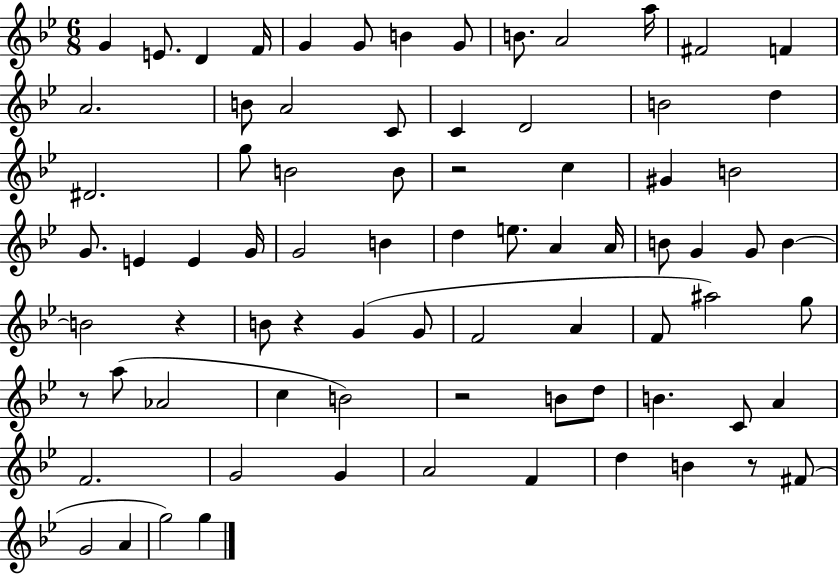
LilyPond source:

{
  \clef treble
  \numericTimeSignature
  \time 6/8
  \key bes \major
  g'4 e'8. d'4 f'16 | g'4 g'8 b'4 g'8 | b'8. a'2 a''16 | fis'2 f'4 | \break a'2. | b'8 a'2 c'8 | c'4 d'2 | b'2 d''4 | \break dis'2. | g''8 b'2 b'8 | r2 c''4 | gis'4 b'2 | \break g'8. e'4 e'4 g'16 | g'2 b'4 | d''4 e''8. a'4 a'16 | b'8 g'4 g'8 b'4~ | \break b'2 r4 | b'8 r4 g'4( g'8 | f'2 a'4 | f'8 ais''2) g''8 | \break r8 a''8( aes'2 | c''4 b'2) | r2 b'8 d''8 | b'4. c'8 a'4 | \break f'2. | g'2 g'4 | a'2 f'4 | d''4 b'4 r8 fis'8( | \break g'2 a'4 | g''2) g''4 | \bar "|."
}